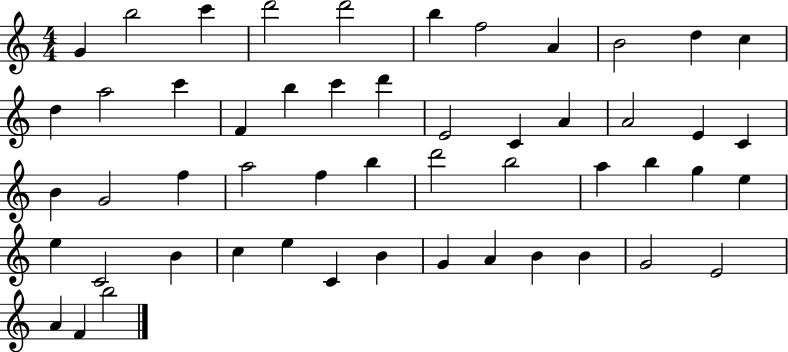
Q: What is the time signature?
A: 4/4